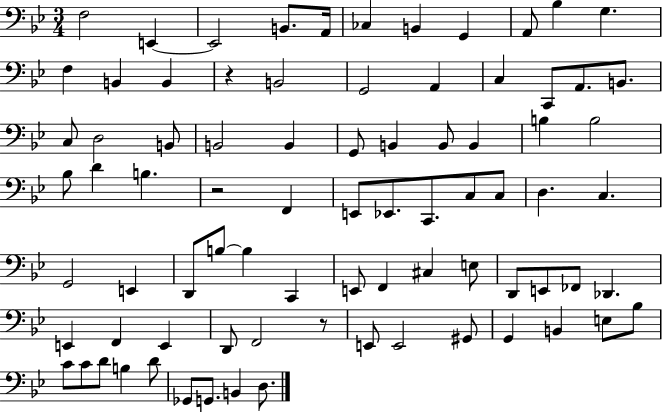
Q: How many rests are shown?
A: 3